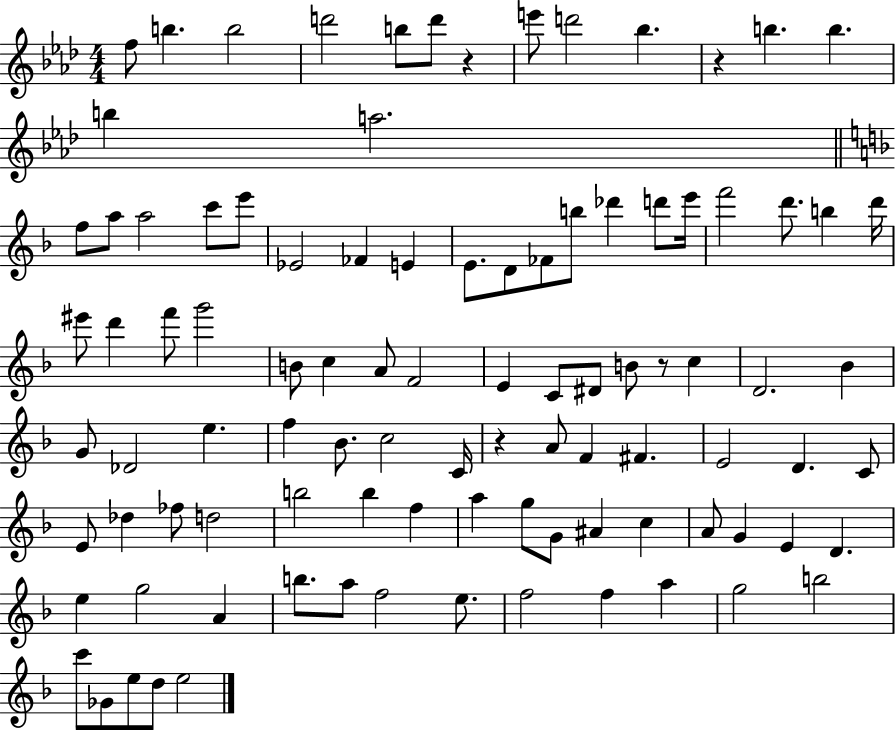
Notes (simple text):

F5/e B5/q. B5/h D6/h B5/e D6/e R/q E6/e D6/h Bb5/q. R/q B5/q. B5/q. B5/q A5/h. F5/e A5/e A5/h C6/e E6/e Eb4/h Fb4/q E4/q E4/e. D4/e Fb4/e B5/e Db6/q D6/e E6/s F6/h D6/e. B5/q D6/s E#6/e D6/q F6/e G6/h B4/e C5/q A4/e F4/h E4/q C4/e D#4/e B4/e R/e C5/q D4/h. Bb4/q G4/e Db4/h E5/q. F5/q Bb4/e. C5/h C4/s R/q A4/e F4/q F#4/q. E4/h D4/q. C4/e E4/e Db5/q Fb5/e D5/h B5/h B5/q F5/q A5/q G5/e G4/e A#4/q C5/q A4/e G4/q E4/q D4/q. E5/q G5/h A4/q B5/e. A5/e F5/h E5/e. F5/h F5/q A5/q G5/h B5/h C6/e Gb4/e E5/e D5/e E5/h